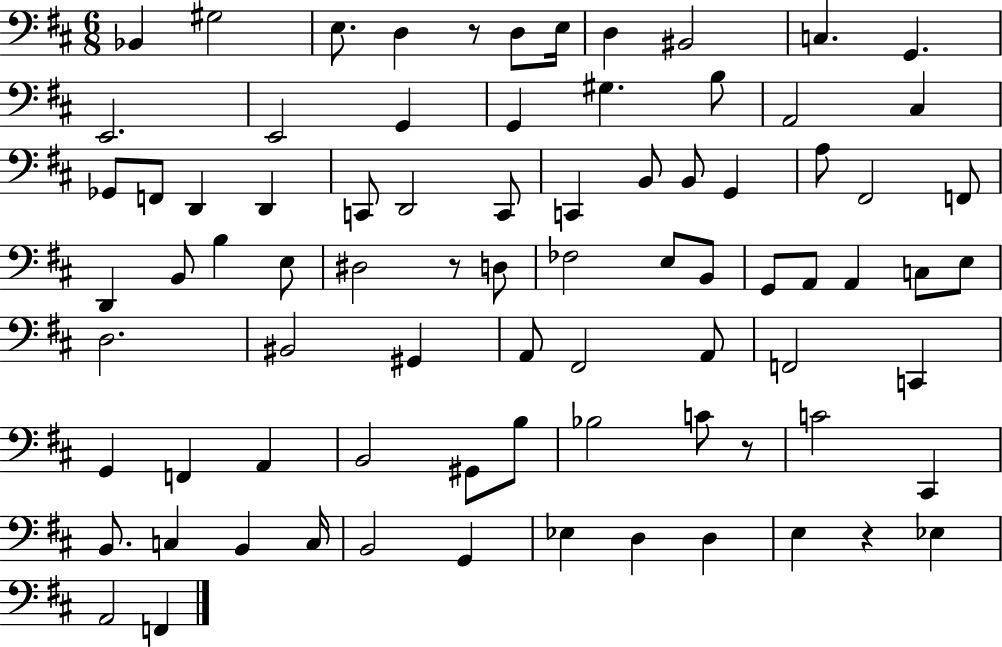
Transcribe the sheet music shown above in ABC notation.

X:1
T:
M:6/8
L:1/8
K:D clef=bass
_B,,2 ^G,4 | E,3/2 D,2 z D, E,/2 | D,2 ^B,,4 | =C,3 G,,3 |
E,,6 | E,,4 G,,2 | G,,2 ^G,3 B, | A,,4 C,2 |
_G,, =F,, D,,2 D,,2 | =C,, D,,4 =C,, | =C,,2 B,, B,, G,,2 | A, F,,4 =F,, |
D,,2 B,, B,2 E, | ^D,4 z =D, | _F,4 E, B,, | G,, A,, A,,2 =C, E, |
D,6 | ^B,,4 ^G,,2 | A,, F,,4 A,, | =F,,4 =C,,2 |
G,,2 =F,,2 A,,2 | B,,4 ^G,, B, | _B,4 =C z | =C4 ^C,,2 |
B,,3/2 =C,2 B,,2 =C,/2 | B,,4 G,,2 | _E,2 D,2 D,2 | E,2 z2 _E,2 |
A,,4 =F,,2 |]